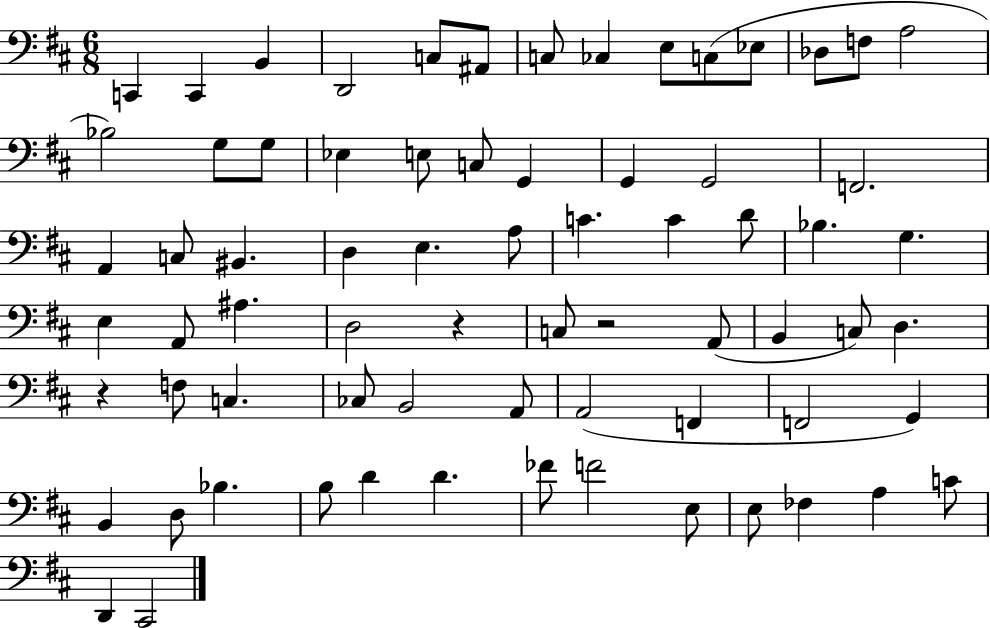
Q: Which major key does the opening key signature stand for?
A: D major